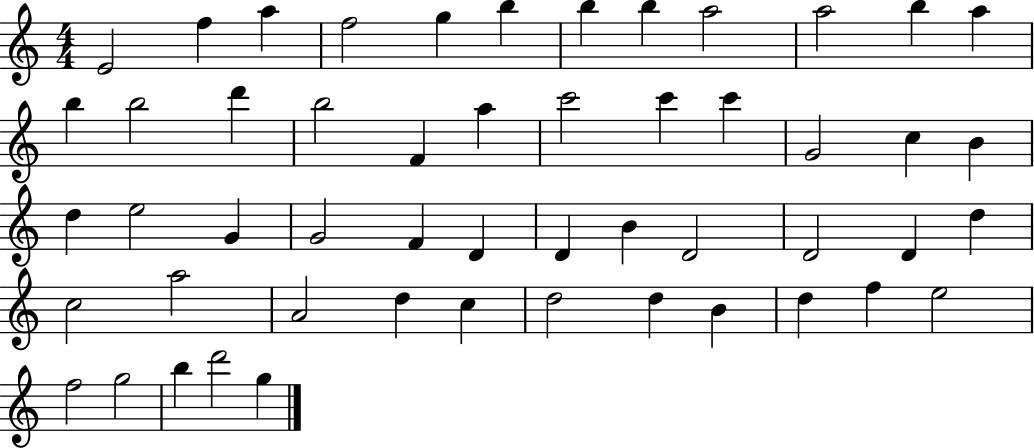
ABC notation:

X:1
T:
M:4/4
L:1/8
K:C
E4 f2 a2 | f4 g2 b2 | b2 b2 a4 | a4 b2 a2 |
b2 b4 d'2 | b4 F2 a2 | c'4 c'2 c'2 | G4 c2 B2 |
d2 e4 G2 | G4 F2 D2 | D2 B2 D4 | D4 D2 d2 |
c4 a4 | A4 d2 c2 | d4 d2 B2 | d2 f2 e4 |
f4 g4 | b2 d'4 g2 |]